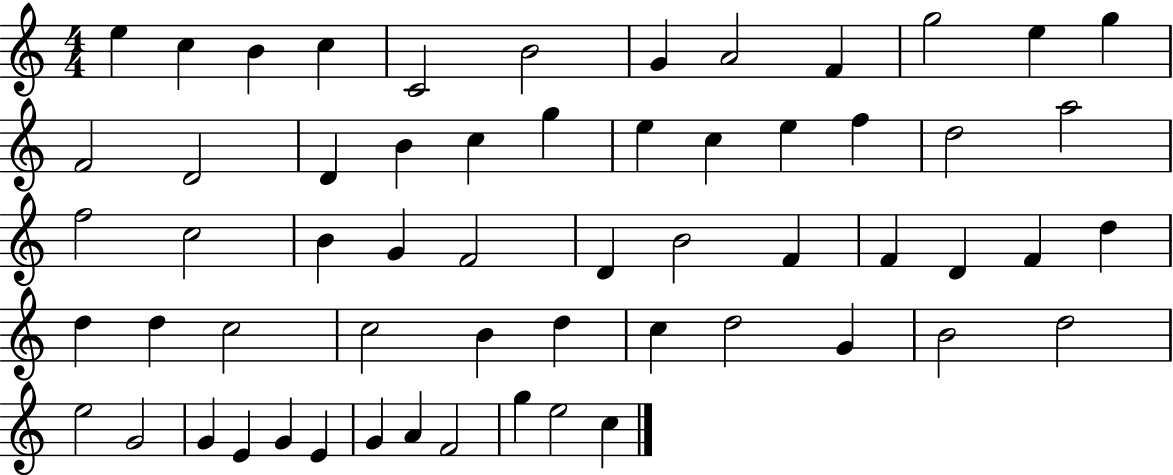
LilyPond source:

{
  \clef treble
  \numericTimeSignature
  \time 4/4
  \key c \major
  e''4 c''4 b'4 c''4 | c'2 b'2 | g'4 a'2 f'4 | g''2 e''4 g''4 | \break f'2 d'2 | d'4 b'4 c''4 g''4 | e''4 c''4 e''4 f''4 | d''2 a''2 | \break f''2 c''2 | b'4 g'4 f'2 | d'4 b'2 f'4 | f'4 d'4 f'4 d''4 | \break d''4 d''4 c''2 | c''2 b'4 d''4 | c''4 d''2 g'4 | b'2 d''2 | \break e''2 g'2 | g'4 e'4 g'4 e'4 | g'4 a'4 f'2 | g''4 e''2 c''4 | \break \bar "|."
}